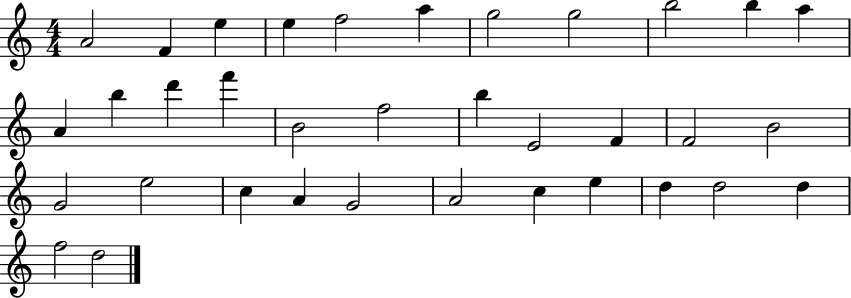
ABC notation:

X:1
T:
M:4/4
L:1/8
K:C
A4 F2 e2 | e2 f4 a2 | g4 g4 | b4 b2 a2 |
A2 b2 d'2 f'2 | B4 f4 | b2 E4 F2 | F4 B4 |
G4 e4 | c2 A2 G4 | A4 c2 e2 | d2 d4 d2 |
f4 d4 |]